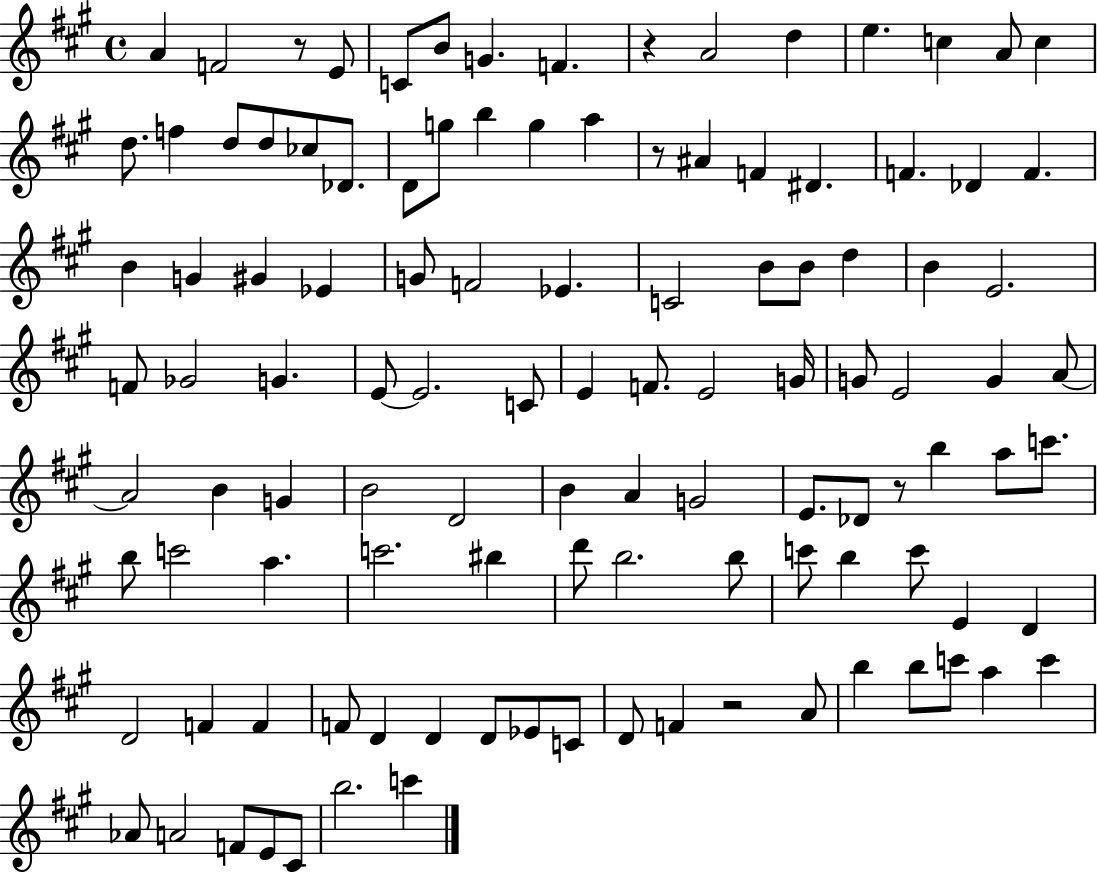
{
  \clef treble
  \time 4/4
  \defaultTimeSignature
  \key a \major
  a'4 f'2 r8 e'8 | c'8 b'8 g'4. f'4. | r4 a'2 d''4 | e''4. c''4 a'8 c''4 | \break d''8. f''4 d''8 d''8 ces''8 des'8. | d'8 g''8 b''4 g''4 a''4 | r8 ais'4 f'4 dis'4. | f'4. des'4 f'4. | \break b'4 g'4 gis'4 ees'4 | g'8 f'2 ees'4. | c'2 b'8 b'8 d''4 | b'4 e'2. | \break f'8 ges'2 g'4. | e'8~ e'2. c'8 | e'4 f'8. e'2 g'16 | g'8 e'2 g'4 a'8~ | \break a'2 b'4 g'4 | b'2 d'2 | b'4 a'4 g'2 | e'8. des'8 r8 b''4 a''8 c'''8. | \break b''8 c'''2 a''4. | c'''2. bis''4 | d'''8 b''2. b''8 | c'''8 b''4 c'''8 e'4 d'4 | \break d'2 f'4 f'4 | f'8 d'4 d'4 d'8 ees'8 c'8 | d'8 f'4 r2 a'8 | b''4 b''8 c'''8 a''4 c'''4 | \break aes'8 a'2 f'8 e'8 cis'8 | b''2. c'''4 | \bar "|."
}